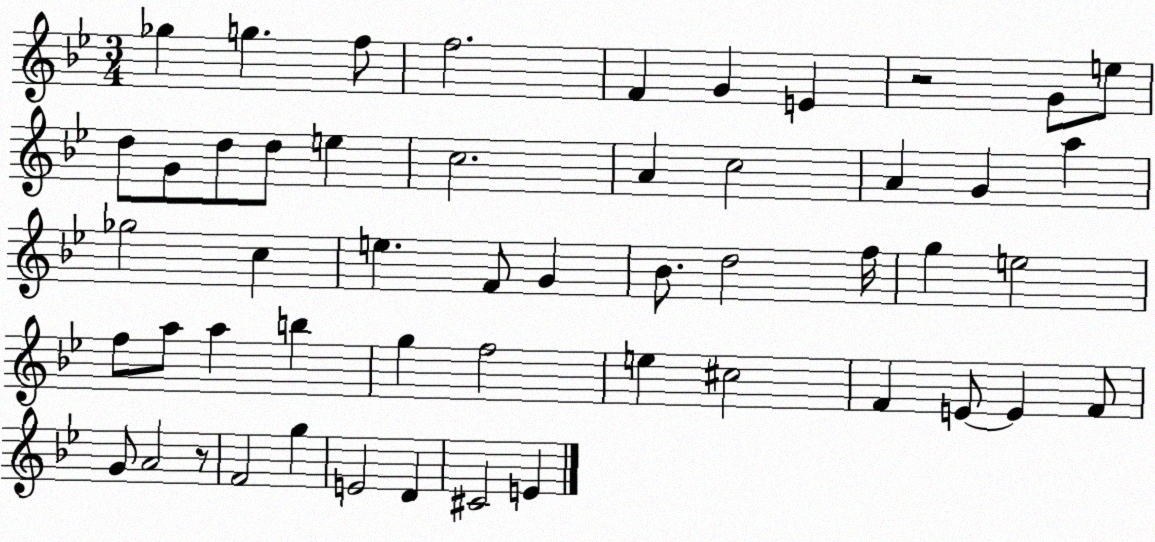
X:1
T:
M:3/4
L:1/8
K:Bb
_g2 =g3 f | f6 | F2 G2 =E2 | z4 G =e |
d G d d =e2 | c6 | A2 c4 | A2 G2 a2 |
_g4 c2 | =e3 F G2 | B3/2 d4 f/2 | g2 =e4 |
f a a2 =b2 | g2 f4 | =e2 ^c4 | F2 =E- =E2 F |
G A4 z | F4 g2 | =E4 D2 | ^C4 =E2 |]